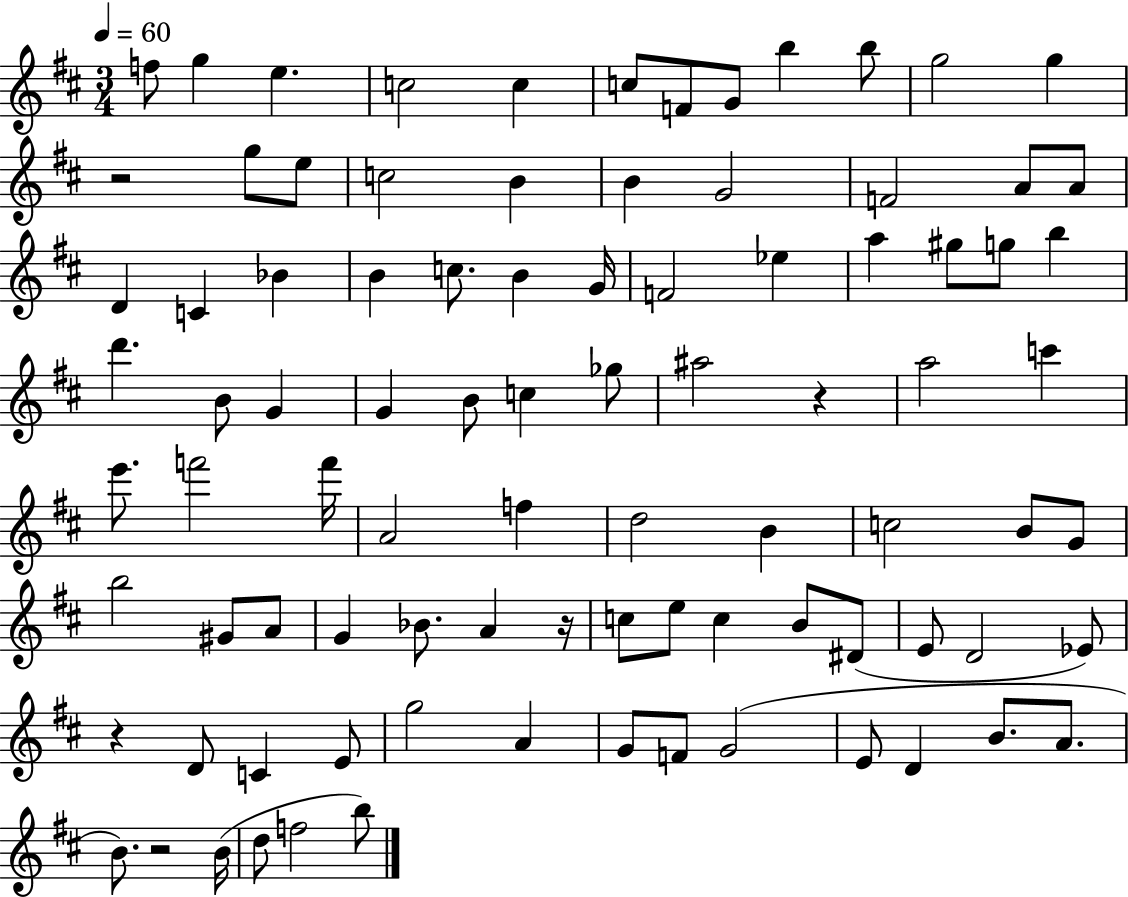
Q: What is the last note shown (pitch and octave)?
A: B5